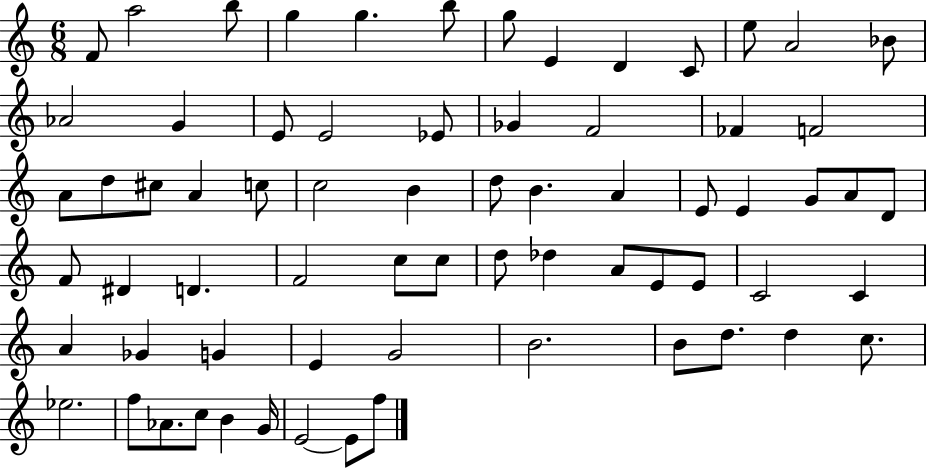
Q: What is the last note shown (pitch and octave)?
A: F5